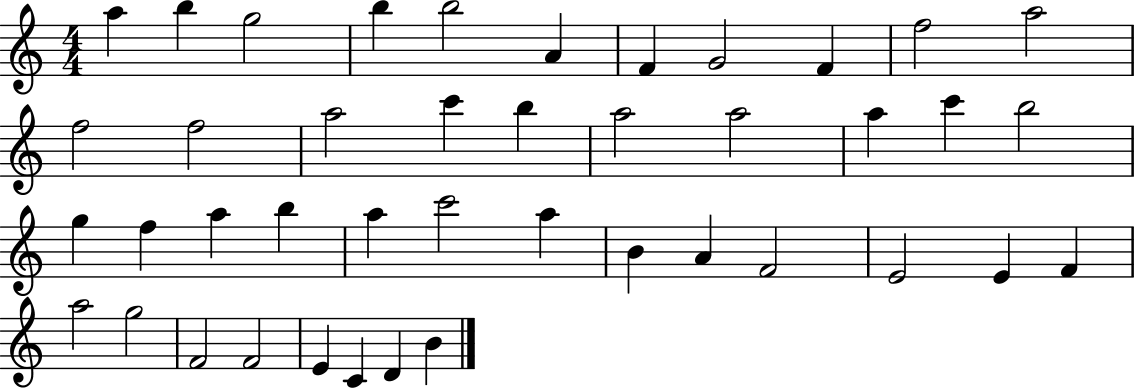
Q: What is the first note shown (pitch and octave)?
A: A5